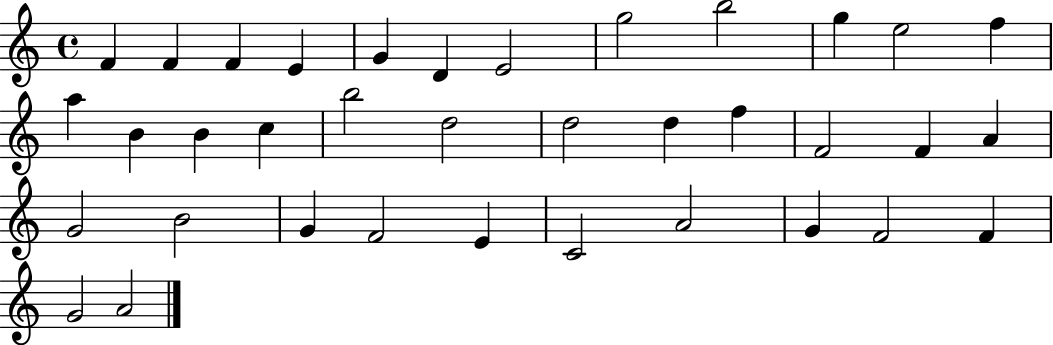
{
  \clef treble
  \time 4/4
  \defaultTimeSignature
  \key c \major
  f'4 f'4 f'4 e'4 | g'4 d'4 e'2 | g''2 b''2 | g''4 e''2 f''4 | \break a''4 b'4 b'4 c''4 | b''2 d''2 | d''2 d''4 f''4 | f'2 f'4 a'4 | \break g'2 b'2 | g'4 f'2 e'4 | c'2 a'2 | g'4 f'2 f'4 | \break g'2 a'2 | \bar "|."
}